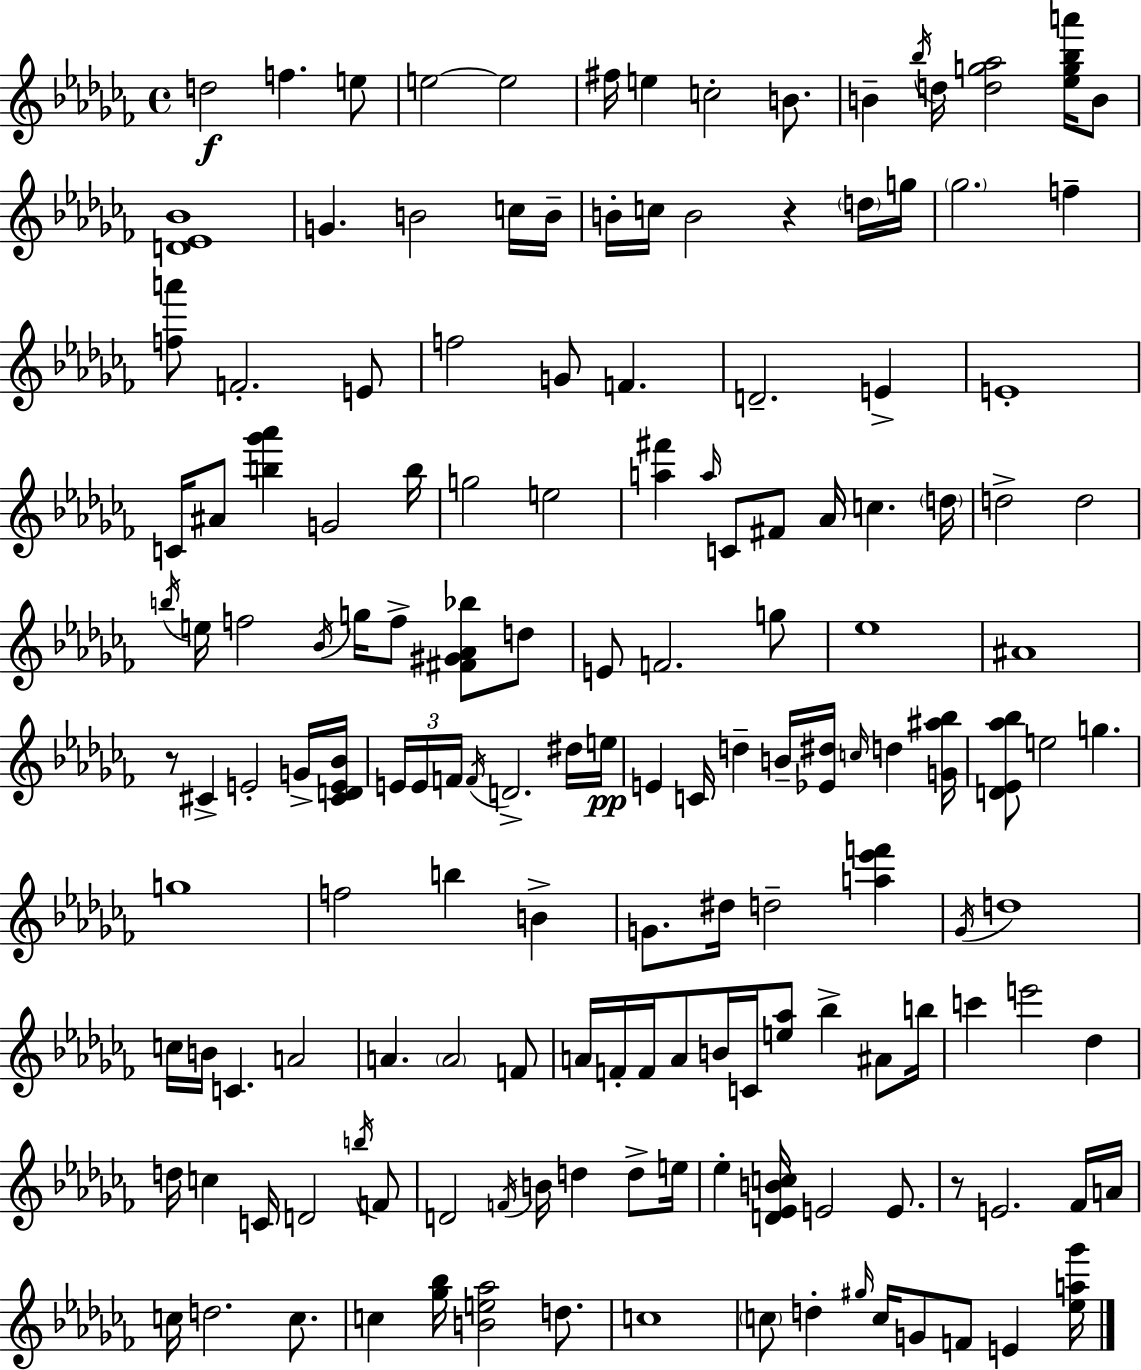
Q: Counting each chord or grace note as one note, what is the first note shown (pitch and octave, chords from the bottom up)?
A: D5